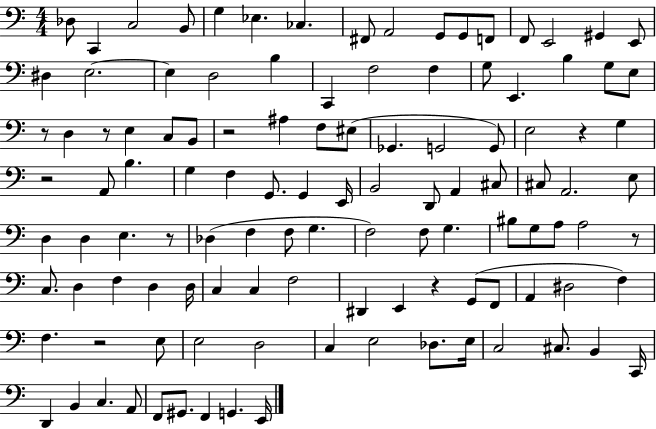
{
  \clef bass
  \numericTimeSignature
  \time 4/4
  \key c \major
  des8 c,4 c2 b,8 | g4 ees4. ces4. | fis,8 a,2 g,8 g,8 f,8 | f,8 e,2 gis,4 e,8 | \break dis4 e2.~ | e4 d2 b4 | c,4 f2 f4 | g8 e,4. b4 g8 e8 | \break r8 d4 r8 e4 c8 b,8 | r2 ais4 f8 eis8( | ges,4. g,2 g,8) | e2 r4 g4 | \break r2 a,8 b4. | g4 f4 g,8. g,4 e,16 | b,2 d,8 a,4 cis8 | cis8 a,2. e8 | \break d4 d4 e4. r8 | des4( f4 f8 g4. | f2) f8 g4. | bis8 g8 a8 a2 r8 | \break c8. d4 f4 d4 d16 | c4 c4 f2 | dis,4 e,4 r4 g,8( f,8 | a,4 dis2 f4) | \break f4. r2 e8 | e2 d2 | c4 e2 des8. e16 | c2 cis8. b,4 c,16 | \break d,4 b,4 c4. a,8 | f,8 gis,8. f,4 g,4. e,16 | \bar "|."
}